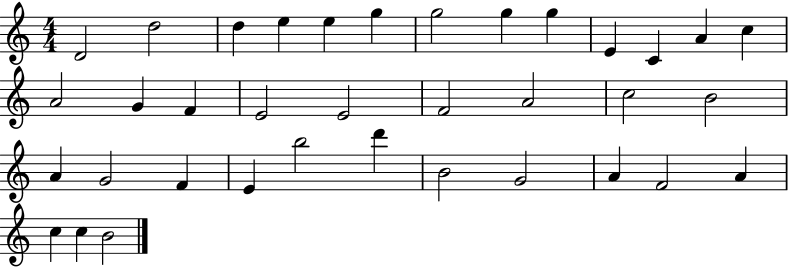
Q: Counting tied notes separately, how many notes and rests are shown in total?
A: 36